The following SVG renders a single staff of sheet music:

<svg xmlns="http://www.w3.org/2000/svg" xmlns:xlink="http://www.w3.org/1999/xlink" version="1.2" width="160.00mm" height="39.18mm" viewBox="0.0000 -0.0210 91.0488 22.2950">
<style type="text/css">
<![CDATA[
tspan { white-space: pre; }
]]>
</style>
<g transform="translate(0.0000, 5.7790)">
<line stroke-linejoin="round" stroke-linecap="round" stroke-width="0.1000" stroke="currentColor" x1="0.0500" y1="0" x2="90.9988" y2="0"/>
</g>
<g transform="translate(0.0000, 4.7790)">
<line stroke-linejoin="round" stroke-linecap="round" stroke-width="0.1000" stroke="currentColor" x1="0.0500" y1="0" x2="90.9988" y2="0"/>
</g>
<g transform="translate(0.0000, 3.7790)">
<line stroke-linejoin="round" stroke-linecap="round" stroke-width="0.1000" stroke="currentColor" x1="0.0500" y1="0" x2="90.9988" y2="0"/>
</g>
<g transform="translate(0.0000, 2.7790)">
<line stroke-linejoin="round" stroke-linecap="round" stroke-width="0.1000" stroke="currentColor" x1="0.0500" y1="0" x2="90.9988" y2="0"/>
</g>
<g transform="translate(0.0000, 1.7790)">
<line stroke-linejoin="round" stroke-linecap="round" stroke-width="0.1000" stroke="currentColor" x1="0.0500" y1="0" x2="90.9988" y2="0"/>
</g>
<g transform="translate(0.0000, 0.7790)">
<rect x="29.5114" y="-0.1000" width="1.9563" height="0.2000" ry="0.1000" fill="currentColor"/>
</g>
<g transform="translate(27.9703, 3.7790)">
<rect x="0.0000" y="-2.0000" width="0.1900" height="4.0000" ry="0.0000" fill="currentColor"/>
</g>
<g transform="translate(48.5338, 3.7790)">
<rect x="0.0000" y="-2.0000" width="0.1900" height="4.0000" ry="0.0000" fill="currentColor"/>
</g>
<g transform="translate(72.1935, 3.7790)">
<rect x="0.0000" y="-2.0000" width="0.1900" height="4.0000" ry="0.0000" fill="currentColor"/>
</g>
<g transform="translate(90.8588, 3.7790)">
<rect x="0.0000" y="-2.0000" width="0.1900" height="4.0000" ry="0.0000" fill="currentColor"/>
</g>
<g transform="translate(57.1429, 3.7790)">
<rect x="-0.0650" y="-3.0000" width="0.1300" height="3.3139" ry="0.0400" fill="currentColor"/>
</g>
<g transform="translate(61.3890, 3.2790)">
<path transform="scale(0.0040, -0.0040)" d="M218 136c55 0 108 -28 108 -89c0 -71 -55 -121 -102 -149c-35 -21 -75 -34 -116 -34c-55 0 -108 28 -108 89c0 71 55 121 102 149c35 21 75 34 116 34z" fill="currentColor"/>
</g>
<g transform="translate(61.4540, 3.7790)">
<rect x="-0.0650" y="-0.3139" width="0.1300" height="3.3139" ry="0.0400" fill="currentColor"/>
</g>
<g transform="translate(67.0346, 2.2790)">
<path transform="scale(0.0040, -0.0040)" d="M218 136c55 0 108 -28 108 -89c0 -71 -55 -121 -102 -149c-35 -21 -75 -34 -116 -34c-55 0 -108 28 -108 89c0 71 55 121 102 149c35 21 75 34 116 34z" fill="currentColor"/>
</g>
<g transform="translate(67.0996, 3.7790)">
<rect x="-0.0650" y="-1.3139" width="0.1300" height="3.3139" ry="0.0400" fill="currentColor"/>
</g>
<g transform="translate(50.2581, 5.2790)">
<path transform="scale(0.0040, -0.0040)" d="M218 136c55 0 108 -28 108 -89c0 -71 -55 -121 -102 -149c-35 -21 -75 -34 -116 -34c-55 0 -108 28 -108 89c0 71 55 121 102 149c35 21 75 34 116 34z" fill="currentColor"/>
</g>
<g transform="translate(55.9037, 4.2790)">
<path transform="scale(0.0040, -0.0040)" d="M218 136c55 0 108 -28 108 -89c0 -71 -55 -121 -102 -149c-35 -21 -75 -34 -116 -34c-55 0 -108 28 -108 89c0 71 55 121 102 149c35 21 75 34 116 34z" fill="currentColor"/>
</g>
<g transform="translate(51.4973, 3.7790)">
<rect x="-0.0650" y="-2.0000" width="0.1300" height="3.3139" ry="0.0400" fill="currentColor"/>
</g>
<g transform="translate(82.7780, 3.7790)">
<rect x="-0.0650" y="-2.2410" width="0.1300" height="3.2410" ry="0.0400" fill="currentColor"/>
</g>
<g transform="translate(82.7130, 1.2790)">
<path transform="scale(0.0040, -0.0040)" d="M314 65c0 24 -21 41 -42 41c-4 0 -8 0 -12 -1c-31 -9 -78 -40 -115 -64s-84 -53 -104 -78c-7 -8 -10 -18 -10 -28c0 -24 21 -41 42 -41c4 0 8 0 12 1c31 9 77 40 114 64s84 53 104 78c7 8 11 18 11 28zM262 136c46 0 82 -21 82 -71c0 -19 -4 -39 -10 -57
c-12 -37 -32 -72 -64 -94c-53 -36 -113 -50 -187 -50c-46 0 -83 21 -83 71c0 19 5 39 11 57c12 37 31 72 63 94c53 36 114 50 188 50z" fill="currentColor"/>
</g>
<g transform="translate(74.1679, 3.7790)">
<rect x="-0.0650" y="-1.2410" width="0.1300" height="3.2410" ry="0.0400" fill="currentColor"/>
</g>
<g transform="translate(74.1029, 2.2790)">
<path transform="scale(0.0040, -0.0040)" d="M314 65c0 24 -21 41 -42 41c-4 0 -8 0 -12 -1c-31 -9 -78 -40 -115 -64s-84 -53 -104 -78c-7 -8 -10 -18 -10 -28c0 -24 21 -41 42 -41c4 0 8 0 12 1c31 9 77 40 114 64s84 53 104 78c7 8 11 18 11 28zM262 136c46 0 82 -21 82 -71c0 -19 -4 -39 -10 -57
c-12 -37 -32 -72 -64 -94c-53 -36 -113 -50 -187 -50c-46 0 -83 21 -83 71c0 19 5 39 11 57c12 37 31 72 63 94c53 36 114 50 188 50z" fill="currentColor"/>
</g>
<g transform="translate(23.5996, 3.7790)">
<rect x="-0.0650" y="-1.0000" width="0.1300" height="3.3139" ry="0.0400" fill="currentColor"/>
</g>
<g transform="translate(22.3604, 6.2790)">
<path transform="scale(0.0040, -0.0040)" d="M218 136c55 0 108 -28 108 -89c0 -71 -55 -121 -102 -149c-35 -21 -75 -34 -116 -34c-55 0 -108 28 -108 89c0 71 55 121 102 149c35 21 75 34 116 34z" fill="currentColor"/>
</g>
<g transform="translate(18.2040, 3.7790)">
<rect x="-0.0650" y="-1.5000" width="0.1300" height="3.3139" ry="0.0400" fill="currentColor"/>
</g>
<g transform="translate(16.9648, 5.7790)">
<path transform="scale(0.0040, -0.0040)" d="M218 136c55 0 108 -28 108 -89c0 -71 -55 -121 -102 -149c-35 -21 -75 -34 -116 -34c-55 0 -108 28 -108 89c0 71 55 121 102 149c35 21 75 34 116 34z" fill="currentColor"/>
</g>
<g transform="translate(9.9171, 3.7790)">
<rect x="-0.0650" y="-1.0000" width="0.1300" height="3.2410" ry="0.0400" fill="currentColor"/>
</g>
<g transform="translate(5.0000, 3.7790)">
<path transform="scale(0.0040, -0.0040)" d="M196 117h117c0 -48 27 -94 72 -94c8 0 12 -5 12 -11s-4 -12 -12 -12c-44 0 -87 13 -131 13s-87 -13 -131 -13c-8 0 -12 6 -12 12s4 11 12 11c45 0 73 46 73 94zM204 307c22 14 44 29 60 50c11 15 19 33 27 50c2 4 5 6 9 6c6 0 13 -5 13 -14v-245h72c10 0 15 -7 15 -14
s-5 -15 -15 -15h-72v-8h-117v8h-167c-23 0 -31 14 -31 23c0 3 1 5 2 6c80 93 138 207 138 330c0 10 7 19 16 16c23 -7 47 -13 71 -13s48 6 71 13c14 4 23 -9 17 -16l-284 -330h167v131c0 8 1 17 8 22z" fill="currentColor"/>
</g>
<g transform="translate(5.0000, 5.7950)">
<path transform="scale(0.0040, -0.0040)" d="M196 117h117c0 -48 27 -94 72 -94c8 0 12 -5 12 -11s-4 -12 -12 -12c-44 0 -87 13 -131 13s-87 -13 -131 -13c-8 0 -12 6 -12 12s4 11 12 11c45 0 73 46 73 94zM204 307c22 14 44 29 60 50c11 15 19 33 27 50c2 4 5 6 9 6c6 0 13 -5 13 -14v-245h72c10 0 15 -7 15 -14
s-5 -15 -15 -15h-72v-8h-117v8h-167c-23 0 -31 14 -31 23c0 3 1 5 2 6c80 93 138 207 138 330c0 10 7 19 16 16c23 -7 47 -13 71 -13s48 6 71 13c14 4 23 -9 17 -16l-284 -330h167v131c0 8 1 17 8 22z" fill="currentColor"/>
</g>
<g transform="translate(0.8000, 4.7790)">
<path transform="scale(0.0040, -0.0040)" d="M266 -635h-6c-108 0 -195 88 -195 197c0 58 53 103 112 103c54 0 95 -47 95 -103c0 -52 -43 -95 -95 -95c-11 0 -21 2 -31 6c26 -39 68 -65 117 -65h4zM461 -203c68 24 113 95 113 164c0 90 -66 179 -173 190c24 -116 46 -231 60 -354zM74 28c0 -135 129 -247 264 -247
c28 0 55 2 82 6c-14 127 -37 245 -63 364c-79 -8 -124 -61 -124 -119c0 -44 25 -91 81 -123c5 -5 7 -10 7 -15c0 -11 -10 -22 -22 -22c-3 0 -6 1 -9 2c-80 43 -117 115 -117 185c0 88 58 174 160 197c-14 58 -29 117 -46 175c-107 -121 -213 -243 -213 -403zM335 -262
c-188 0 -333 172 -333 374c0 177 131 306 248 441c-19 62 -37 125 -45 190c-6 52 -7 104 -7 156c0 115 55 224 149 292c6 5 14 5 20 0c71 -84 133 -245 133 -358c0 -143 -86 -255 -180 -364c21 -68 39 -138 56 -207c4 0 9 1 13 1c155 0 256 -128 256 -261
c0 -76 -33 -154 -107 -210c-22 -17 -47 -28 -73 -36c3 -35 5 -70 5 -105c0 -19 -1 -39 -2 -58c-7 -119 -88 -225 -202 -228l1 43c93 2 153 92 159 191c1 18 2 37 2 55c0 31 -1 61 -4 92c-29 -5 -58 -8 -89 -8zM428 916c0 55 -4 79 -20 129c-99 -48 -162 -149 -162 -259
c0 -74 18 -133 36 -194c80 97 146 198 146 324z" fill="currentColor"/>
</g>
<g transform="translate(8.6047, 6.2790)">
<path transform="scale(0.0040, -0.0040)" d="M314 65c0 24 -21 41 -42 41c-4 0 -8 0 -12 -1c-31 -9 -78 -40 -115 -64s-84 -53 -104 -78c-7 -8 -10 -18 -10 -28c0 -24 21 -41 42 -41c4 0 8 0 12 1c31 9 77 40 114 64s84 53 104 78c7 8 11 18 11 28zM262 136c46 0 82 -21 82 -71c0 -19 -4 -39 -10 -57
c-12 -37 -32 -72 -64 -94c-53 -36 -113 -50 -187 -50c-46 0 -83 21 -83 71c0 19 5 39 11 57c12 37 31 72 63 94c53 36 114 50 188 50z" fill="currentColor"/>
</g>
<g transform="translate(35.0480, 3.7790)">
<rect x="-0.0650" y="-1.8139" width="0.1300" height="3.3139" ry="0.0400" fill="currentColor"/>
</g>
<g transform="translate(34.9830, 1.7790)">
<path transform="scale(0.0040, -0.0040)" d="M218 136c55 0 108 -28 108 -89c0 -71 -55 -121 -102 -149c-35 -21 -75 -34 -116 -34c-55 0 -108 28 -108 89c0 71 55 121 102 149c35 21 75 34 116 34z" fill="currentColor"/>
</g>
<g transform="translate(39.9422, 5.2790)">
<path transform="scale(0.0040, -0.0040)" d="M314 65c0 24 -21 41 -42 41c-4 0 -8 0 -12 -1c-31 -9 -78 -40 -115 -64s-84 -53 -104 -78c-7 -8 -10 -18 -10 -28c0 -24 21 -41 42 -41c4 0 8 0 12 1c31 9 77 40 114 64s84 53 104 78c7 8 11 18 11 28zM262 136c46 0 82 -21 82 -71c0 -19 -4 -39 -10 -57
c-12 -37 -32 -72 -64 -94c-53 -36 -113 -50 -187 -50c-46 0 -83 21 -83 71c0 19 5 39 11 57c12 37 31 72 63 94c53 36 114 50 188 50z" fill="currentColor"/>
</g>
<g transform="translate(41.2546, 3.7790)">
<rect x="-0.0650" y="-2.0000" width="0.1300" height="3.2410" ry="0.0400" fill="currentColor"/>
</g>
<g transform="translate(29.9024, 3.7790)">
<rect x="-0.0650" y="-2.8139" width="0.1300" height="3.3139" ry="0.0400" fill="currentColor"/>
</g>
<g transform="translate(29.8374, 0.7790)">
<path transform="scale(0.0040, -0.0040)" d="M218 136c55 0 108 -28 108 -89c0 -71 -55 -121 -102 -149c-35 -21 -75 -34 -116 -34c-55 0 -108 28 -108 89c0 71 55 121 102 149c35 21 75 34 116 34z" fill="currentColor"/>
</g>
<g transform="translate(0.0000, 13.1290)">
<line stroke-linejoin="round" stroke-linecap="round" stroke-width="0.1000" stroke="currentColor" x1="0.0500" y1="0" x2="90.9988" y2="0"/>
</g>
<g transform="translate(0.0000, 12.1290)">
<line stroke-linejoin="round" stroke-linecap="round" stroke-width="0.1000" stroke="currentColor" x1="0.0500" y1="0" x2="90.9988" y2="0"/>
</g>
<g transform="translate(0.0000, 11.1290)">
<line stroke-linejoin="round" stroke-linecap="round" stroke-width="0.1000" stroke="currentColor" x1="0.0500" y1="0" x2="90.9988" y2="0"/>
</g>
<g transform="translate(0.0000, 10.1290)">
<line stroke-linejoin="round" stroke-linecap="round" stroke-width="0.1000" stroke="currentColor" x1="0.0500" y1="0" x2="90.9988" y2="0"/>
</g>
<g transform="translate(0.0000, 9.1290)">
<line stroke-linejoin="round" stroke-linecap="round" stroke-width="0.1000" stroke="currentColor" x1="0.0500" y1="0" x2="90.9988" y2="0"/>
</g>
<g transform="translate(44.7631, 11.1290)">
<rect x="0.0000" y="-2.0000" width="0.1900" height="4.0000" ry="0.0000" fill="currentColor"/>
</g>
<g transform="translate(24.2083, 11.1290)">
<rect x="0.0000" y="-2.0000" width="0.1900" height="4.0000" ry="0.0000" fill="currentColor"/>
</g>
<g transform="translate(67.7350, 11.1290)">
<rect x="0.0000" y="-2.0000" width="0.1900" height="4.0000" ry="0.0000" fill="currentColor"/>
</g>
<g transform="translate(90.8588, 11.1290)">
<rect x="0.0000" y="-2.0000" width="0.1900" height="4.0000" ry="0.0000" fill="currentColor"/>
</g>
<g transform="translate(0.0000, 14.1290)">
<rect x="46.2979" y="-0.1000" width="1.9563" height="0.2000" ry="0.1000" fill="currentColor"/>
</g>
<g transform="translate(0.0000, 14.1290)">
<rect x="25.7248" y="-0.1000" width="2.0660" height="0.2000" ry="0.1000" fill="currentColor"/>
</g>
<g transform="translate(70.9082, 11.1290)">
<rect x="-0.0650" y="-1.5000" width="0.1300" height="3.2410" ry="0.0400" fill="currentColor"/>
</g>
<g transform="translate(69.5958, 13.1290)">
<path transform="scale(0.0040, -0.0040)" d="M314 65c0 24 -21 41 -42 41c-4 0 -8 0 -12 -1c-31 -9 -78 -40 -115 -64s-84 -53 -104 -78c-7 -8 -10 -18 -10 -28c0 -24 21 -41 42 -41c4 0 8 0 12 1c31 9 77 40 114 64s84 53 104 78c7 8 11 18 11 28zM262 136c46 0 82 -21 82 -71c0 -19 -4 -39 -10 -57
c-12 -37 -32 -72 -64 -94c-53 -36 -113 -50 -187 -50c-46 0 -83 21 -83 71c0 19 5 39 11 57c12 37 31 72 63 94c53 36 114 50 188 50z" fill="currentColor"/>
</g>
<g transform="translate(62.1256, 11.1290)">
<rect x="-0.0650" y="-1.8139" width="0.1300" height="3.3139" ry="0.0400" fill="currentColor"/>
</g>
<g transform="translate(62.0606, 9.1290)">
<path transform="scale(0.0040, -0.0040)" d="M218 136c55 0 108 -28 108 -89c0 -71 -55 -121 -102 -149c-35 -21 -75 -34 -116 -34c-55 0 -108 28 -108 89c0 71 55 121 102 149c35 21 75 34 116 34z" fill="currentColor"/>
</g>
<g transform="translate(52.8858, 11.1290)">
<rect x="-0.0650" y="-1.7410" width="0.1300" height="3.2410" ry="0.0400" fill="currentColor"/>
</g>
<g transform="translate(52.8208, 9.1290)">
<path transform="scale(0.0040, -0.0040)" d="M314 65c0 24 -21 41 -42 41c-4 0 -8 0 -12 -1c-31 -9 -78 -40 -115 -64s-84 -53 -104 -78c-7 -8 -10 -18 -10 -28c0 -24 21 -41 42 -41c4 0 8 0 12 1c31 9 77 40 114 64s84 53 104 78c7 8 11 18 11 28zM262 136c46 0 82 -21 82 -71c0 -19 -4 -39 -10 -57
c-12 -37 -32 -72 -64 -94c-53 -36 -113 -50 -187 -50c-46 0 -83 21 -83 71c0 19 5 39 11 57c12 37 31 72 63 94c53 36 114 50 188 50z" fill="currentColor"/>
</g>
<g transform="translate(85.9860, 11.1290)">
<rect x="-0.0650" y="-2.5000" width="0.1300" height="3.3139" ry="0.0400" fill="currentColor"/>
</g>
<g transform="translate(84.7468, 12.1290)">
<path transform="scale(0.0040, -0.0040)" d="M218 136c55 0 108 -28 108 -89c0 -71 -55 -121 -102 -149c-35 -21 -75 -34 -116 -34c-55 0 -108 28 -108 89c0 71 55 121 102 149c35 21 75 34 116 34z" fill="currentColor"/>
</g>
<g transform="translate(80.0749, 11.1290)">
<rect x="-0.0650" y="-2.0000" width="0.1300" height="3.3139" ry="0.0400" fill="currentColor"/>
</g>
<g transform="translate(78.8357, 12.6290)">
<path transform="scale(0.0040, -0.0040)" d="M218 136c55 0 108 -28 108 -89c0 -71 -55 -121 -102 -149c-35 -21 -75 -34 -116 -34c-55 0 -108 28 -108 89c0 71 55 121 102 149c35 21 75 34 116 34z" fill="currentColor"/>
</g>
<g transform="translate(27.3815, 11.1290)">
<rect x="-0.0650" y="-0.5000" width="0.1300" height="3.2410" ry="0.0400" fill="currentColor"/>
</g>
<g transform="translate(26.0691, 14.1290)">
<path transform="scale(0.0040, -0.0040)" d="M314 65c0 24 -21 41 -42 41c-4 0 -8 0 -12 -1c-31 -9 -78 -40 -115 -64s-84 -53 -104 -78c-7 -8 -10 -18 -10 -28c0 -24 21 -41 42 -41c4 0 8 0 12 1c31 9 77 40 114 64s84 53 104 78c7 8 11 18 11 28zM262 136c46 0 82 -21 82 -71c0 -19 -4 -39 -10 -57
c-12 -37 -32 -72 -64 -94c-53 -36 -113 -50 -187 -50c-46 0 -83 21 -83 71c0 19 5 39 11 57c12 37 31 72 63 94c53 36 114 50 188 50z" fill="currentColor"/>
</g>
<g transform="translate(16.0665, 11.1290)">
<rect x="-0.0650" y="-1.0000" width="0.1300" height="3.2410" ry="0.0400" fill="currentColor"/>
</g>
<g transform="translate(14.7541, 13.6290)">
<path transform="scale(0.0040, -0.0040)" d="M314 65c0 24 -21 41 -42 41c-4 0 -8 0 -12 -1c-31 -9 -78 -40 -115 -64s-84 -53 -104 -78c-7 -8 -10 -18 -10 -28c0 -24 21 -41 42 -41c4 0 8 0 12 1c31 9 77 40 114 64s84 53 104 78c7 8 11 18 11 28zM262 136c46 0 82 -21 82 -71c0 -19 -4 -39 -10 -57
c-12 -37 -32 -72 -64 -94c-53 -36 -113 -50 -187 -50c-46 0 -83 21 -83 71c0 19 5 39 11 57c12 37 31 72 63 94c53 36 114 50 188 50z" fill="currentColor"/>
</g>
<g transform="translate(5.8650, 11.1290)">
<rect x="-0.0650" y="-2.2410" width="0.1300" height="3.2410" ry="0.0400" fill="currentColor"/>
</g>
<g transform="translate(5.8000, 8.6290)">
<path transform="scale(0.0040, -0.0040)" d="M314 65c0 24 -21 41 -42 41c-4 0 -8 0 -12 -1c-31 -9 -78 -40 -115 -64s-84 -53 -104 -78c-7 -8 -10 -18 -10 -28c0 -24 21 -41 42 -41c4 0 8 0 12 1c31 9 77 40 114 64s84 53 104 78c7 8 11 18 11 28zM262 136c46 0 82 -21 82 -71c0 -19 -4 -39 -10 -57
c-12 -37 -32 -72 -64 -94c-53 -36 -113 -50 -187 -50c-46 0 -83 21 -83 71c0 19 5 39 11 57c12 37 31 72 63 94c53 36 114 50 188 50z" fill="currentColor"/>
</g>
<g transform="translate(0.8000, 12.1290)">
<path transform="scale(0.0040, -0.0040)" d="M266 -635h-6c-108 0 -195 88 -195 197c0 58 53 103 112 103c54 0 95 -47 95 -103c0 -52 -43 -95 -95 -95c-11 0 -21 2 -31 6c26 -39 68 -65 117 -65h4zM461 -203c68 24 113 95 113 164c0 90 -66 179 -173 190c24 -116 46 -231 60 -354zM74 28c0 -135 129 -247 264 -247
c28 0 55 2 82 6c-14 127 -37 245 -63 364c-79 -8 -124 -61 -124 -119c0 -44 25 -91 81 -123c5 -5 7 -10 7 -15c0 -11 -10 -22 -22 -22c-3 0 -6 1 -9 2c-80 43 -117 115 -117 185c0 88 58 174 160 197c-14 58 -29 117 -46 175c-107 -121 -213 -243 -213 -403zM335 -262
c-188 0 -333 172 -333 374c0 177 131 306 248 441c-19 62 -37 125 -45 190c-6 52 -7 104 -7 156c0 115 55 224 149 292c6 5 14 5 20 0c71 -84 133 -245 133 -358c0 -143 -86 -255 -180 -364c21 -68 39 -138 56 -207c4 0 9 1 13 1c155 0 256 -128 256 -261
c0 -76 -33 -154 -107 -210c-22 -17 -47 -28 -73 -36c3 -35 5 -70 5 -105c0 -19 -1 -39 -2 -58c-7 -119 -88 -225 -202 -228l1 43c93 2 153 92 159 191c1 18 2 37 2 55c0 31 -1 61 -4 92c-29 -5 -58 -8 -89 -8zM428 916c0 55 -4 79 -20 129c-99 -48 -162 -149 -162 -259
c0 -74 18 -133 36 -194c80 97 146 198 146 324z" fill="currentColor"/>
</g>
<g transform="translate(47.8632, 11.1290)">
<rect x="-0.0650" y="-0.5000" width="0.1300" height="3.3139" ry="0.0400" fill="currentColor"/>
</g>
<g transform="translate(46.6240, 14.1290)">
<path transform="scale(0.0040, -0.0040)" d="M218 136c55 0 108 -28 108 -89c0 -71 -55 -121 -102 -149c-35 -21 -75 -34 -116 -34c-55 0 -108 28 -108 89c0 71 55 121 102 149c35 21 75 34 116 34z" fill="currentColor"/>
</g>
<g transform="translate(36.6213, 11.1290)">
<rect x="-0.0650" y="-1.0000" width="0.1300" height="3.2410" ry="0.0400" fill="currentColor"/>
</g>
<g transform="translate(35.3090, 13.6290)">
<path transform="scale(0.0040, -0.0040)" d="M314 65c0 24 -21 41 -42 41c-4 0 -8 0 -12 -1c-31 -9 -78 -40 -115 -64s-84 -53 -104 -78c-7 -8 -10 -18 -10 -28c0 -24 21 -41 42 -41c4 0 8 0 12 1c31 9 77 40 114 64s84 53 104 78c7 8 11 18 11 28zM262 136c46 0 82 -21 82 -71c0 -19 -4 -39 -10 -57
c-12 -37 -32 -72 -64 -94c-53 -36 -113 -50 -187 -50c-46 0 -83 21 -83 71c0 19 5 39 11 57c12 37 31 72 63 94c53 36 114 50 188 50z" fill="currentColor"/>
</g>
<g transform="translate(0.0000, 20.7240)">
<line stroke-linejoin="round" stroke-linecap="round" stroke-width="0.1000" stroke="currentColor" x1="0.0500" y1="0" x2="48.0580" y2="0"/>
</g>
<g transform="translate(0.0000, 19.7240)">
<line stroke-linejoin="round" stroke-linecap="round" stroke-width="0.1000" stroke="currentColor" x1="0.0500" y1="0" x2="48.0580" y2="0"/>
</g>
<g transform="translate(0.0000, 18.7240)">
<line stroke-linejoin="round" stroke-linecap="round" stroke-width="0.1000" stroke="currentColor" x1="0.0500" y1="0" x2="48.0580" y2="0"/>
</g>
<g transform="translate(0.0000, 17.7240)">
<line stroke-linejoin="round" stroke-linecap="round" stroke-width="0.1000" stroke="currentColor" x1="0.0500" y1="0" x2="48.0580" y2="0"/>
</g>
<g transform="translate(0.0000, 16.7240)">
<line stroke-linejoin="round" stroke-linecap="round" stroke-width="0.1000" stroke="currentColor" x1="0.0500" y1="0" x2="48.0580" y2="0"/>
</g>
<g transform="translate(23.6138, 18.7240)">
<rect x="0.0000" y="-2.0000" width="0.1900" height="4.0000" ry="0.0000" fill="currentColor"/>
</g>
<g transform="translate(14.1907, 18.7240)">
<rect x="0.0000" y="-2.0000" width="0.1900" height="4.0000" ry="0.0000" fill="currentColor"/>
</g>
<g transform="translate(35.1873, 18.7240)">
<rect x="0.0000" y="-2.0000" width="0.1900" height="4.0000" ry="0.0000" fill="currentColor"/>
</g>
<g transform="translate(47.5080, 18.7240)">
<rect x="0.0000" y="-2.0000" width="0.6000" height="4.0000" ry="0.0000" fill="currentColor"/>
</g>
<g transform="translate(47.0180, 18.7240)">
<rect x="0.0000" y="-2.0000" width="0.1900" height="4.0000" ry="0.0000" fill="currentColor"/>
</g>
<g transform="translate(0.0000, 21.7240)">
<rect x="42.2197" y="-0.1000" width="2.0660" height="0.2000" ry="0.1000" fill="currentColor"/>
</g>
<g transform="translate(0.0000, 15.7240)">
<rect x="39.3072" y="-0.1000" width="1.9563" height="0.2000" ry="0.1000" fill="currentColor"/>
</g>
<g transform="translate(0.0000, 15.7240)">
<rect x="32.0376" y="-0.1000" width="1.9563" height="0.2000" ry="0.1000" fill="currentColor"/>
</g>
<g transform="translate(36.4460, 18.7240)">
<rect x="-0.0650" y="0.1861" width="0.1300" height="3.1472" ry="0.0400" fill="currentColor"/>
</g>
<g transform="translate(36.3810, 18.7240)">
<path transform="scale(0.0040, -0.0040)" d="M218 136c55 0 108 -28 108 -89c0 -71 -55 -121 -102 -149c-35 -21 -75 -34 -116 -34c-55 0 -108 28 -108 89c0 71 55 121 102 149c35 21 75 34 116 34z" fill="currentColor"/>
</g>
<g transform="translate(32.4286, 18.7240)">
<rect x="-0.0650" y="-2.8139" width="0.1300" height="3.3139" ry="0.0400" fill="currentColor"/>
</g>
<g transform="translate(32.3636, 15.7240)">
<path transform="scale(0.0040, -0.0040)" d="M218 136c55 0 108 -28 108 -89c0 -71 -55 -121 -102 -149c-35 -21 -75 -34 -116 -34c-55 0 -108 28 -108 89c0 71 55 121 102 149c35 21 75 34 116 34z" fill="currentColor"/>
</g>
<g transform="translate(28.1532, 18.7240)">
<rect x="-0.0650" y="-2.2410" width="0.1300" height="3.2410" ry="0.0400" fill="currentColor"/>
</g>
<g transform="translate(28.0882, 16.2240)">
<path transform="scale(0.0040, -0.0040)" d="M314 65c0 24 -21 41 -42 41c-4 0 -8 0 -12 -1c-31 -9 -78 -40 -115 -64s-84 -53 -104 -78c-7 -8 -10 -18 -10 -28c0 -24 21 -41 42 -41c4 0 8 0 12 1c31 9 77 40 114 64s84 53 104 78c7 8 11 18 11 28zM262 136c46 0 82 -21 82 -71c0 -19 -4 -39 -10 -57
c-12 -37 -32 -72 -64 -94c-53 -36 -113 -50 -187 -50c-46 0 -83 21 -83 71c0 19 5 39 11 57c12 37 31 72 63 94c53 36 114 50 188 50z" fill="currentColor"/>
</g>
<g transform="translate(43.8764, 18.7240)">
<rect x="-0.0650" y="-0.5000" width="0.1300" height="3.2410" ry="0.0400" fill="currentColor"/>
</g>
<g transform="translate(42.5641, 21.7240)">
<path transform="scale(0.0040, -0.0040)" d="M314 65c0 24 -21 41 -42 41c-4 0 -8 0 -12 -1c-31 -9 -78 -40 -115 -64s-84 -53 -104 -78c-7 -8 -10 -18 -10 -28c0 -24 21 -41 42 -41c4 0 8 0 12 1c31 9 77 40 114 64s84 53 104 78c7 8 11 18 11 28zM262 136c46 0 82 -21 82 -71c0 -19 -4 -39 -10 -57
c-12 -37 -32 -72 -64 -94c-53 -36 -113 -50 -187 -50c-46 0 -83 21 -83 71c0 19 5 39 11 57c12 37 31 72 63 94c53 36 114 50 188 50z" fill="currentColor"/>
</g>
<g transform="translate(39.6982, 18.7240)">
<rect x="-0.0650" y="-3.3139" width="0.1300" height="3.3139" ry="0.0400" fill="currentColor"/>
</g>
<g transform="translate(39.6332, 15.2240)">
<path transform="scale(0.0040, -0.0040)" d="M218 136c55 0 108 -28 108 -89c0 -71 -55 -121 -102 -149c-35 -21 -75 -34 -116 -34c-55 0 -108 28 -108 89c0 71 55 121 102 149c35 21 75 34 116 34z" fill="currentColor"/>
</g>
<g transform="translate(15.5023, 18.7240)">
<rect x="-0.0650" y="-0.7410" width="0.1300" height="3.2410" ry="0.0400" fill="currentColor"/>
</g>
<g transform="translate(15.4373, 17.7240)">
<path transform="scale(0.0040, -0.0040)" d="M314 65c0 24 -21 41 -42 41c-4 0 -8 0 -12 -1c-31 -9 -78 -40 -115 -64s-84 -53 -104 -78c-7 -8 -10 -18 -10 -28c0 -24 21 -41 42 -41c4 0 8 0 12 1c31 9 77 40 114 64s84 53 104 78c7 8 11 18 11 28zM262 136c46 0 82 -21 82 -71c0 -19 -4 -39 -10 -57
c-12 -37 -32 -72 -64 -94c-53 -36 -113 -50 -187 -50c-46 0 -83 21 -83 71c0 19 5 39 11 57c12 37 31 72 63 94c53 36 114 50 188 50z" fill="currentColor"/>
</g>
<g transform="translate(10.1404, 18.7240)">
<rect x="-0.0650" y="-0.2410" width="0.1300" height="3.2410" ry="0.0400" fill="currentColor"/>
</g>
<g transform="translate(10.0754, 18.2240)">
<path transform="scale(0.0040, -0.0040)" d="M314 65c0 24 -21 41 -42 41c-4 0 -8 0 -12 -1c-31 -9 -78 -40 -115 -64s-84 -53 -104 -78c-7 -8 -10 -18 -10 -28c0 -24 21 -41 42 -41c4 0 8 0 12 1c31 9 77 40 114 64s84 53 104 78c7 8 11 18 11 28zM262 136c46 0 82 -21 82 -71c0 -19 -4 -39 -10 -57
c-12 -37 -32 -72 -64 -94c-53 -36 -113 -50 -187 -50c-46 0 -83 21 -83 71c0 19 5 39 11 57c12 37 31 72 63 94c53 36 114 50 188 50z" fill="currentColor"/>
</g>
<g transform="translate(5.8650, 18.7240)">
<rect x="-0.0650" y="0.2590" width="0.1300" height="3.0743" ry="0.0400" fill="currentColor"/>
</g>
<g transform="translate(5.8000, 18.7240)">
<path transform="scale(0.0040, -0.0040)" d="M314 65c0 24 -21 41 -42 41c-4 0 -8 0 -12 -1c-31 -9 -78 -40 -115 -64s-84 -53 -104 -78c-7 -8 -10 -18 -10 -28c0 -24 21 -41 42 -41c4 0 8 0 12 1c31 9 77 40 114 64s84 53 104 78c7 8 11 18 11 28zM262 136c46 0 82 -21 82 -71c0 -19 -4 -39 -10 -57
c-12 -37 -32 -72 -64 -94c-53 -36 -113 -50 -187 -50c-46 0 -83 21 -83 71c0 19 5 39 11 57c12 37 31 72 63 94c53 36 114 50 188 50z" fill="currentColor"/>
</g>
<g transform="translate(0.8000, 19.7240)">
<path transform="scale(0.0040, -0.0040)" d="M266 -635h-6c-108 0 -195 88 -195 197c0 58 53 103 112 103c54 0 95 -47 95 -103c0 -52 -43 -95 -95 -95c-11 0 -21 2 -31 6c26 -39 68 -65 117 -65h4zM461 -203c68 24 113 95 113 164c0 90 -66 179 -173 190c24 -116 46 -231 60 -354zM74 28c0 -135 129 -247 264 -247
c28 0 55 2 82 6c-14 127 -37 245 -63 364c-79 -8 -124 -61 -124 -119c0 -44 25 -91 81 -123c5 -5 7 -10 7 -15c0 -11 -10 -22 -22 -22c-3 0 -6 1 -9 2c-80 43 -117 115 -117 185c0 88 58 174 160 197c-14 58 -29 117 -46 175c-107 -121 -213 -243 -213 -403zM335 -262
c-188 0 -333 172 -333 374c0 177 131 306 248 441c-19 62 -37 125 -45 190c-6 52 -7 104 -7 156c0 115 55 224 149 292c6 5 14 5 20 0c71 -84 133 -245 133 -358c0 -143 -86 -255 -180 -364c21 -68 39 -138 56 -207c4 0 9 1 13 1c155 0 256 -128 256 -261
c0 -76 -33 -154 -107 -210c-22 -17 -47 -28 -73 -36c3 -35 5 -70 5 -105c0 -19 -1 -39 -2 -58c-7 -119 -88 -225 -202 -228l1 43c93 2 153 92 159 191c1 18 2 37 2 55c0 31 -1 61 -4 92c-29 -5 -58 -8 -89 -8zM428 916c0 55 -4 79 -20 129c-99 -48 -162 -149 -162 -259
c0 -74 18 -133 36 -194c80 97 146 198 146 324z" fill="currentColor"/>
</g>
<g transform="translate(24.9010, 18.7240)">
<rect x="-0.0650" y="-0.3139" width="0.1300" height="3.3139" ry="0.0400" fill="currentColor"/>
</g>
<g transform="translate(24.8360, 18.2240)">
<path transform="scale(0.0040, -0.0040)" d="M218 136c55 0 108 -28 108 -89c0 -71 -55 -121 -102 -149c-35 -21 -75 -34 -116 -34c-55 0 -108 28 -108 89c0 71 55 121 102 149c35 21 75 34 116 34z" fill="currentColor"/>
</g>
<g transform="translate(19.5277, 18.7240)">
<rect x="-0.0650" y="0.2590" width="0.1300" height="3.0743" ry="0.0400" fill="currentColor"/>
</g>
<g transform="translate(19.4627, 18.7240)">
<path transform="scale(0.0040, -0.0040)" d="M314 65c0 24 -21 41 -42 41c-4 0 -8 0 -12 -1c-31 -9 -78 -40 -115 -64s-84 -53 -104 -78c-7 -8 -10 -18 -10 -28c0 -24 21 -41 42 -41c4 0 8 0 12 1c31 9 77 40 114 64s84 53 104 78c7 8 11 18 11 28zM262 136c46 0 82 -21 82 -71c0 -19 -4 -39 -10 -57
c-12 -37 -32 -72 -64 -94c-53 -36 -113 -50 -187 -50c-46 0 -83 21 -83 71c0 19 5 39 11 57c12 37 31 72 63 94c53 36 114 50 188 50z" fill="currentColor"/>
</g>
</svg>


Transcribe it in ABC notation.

X:1
T:
M:4/4
L:1/8
K:C
D4 E2 D2 | a2 f2 F4 | F2 A2 c2 e2 | e4 g4 |
g4 D4 | C4 D4 | C2 f4 f2 | E4 F2 G2 |
B4 c4 | d4 B4 | c2 g4 a2 | B2 b2 C4 |]